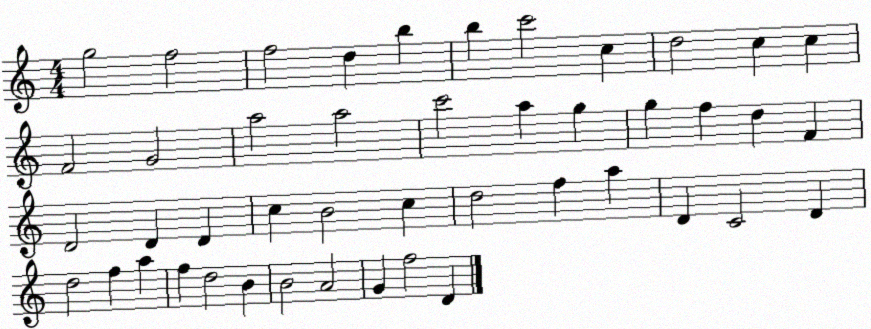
X:1
T:
M:4/4
L:1/8
K:C
g4 f4 | f4 d2 b2 | b2 c'4 c2 | d4 c2 c2 |
F4 G4 | a4 a4 | c'4 a2 g2 | g2 f2 d2 F2 |
D4 D2 D2 | c2 B4 c2 | d4 f2 a2 | D2 C4 D2 |
d4 f2 a2 | f2 d4 B2 | B4 A4 | G2 f4 D2 |]